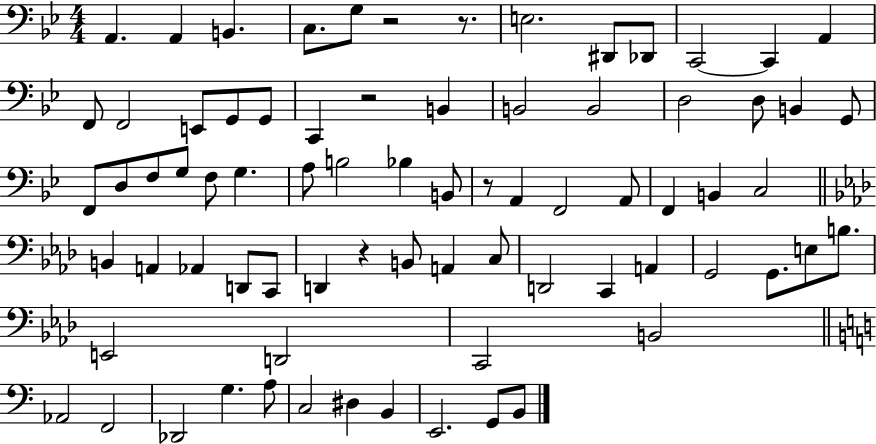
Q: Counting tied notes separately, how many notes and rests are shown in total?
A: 76